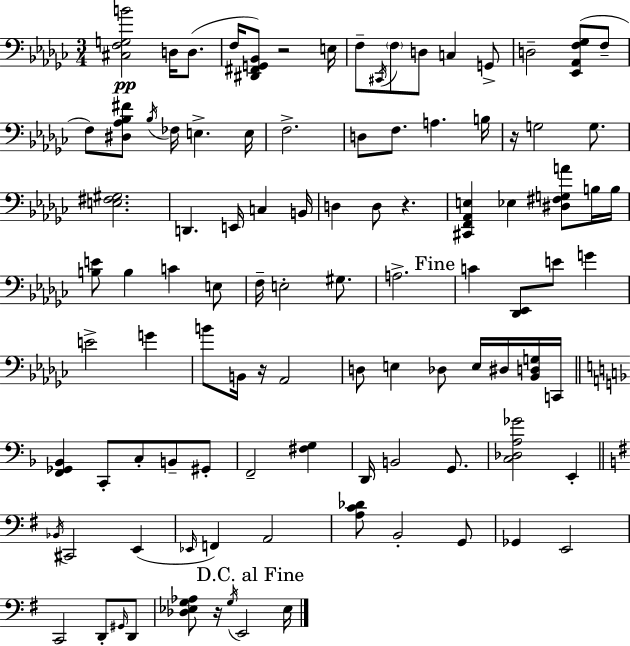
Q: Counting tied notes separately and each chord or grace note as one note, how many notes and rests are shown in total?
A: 100